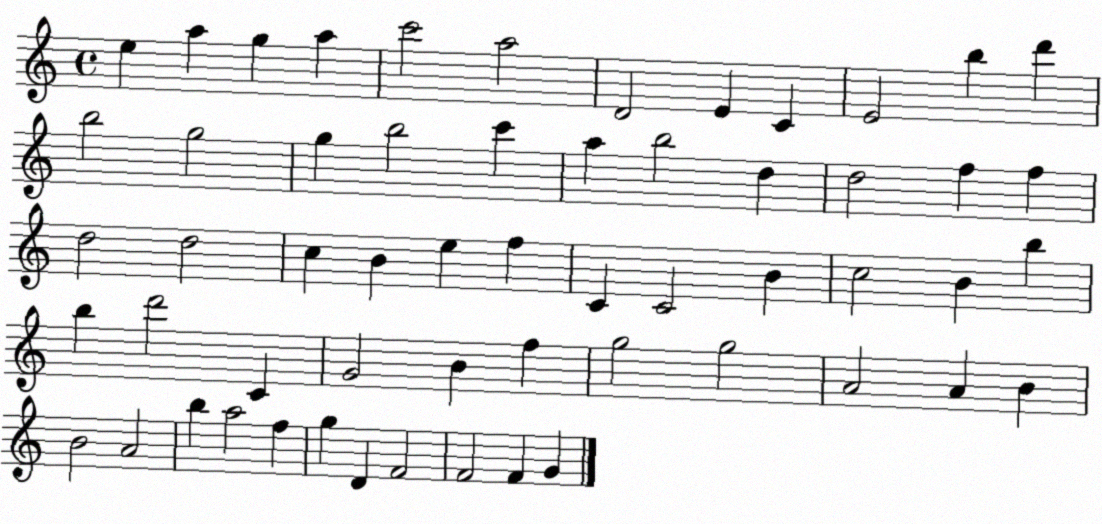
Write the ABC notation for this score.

X:1
T:
M:C
L:1/8
K:C
e2 a2 g2 a2 | c'4 a4 | D4 E2 C2 | E4 b2 d'2 |
b4 g4 | g2 b4 c'2 | a2 b4 d2 | d4 f2 f2 |
d4 d4 | c2 B2 e2 f2 | C2 C4 B2 | c4 B2 b2 |
b2 d'4 C2 | G4 B2 f2 | g4 g4 | A4 A2 B2 |
B4 A4 | b2 a4 f2 | g2 D2 F4 | F4 F2 G2 |]